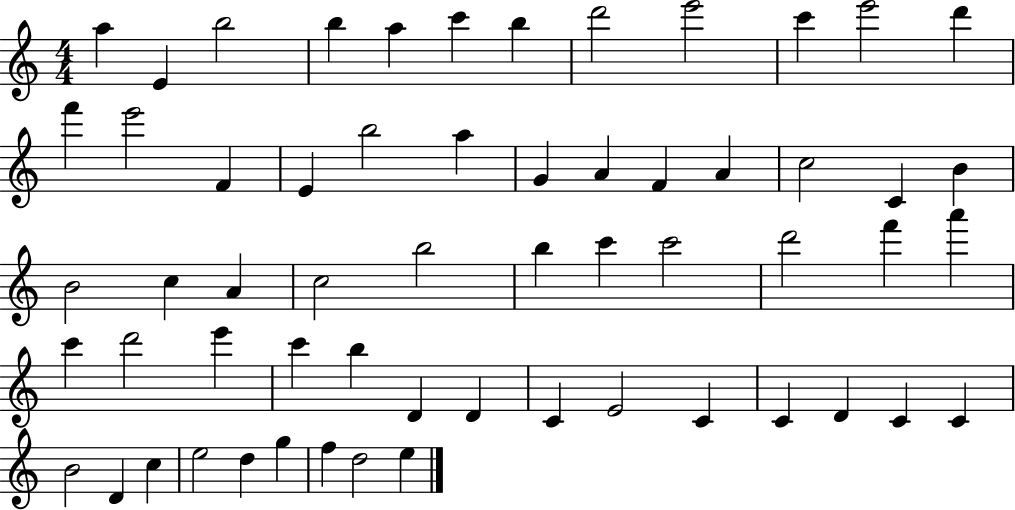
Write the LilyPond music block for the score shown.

{
  \clef treble
  \numericTimeSignature
  \time 4/4
  \key c \major
  a''4 e'4 b''2 | b''4 a''4 c'''4 b''4 | d'''2 e'''2 | c'''4 e'''2 d'''4 | \break f'''4 e'''2 f'4 | e'4 b''2 a''4 | g'4 a'4 f'4 a'4 | c''2 c'4 b'4 | \break b'2 c''4 a'4 | c''2 b''2 | b''4 c'''4 c'''2 | d'''2 f'''4 a'''4 | \break c'''4 d'''2 e'''4 | c'''4 b''4 d'4 d'4 | c'4 e'2 c'4 | c'4 d'4 c'4 c'4 | \break b'2 d'4 c''4 | e''2 d''4 g''4 | f''4 d''2 e''4 | \bar "|."
}